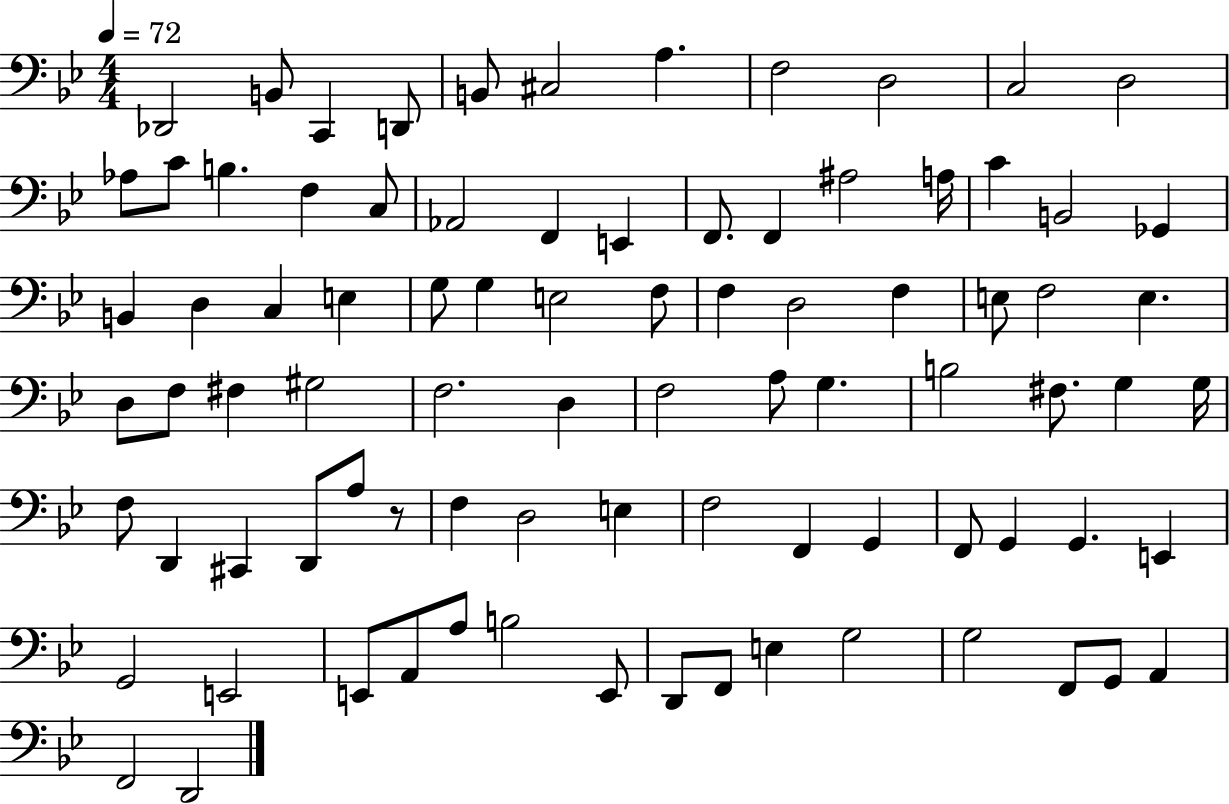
{
  \clef bass
  \numericTimeSignature
  \time 4/4
  \key bes \major
  \tempo 4 = 72
  des,2 b,8 c,4 d,8 | b,8 cis2 a4. | f2 d2 | c2 d2 | \break aes8 c'8 b4. f4 c8 | aes,2 f,4 e,4 | f,8. f,4 ais2 a16 | c'4 b,2 ges,4 | \break b,4 d4 c4 e4 | g8 g4 e2 f8 | f4 d2 f4 | e8 f2 e4. | \break d8 f8 fis4 gis2 | f2. d4 | f2 a8 g4. | b2 fis8. g4 g16 | \break f8 d,4 cis,4 d,8 a8 r8 | f4 d2 e4 | f2 f,4 g,4 | f,8 g,4 g,4. e,4 | \break g,2 e,2 | e,8 a,8 a8 b2 e,8 | d,8 f,8 e4 g2 | g2 f,8 g,8 a,4 | \break f,2 d,2 | \bar "|."
}